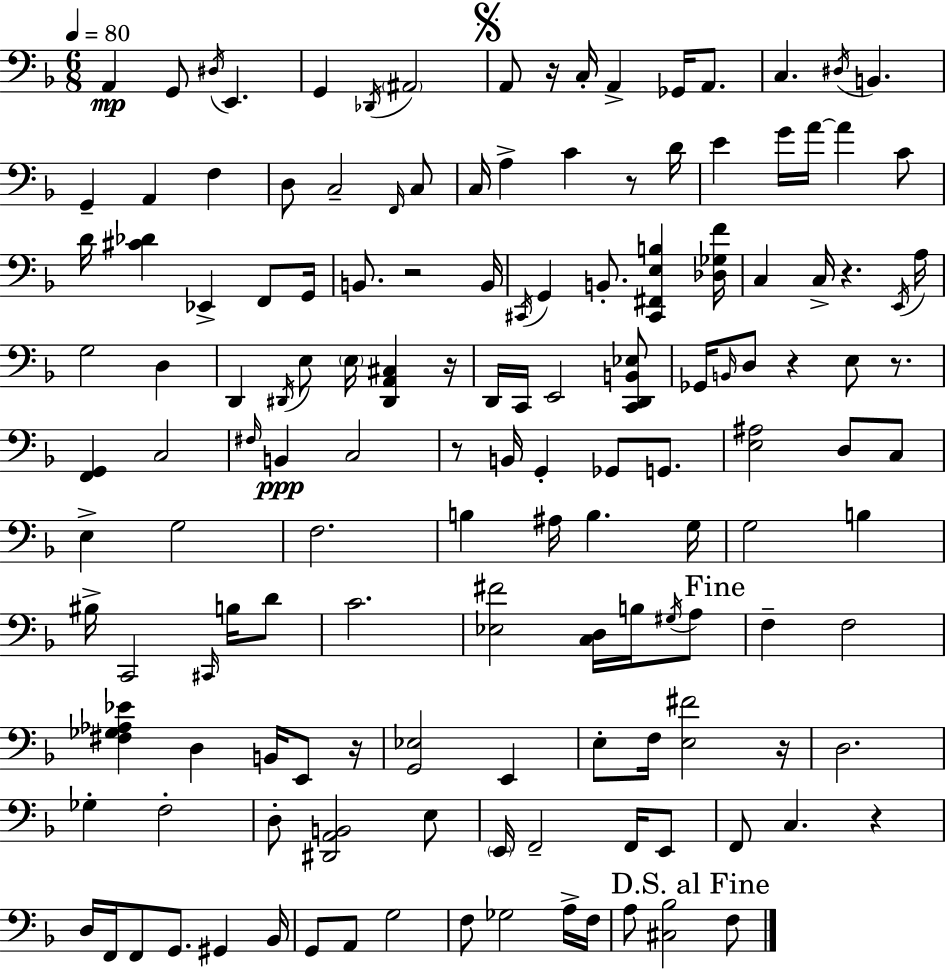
X:1
T:
M:6/8
L:1/8
Q:1/4=80
K:Dm clef=bass
!mp!A,,2 G,, {/^D,/2} E,,3 | G,,2 {/_D,,/2} ^A,,4 !segno!| A,, z/2 .C,/2 !accent!A,,2 _G,,/2 A,,3/2 | C,3 {/^D,/2} =B,,3 |
!tenuto!G,,2 A,,2 F,2 | D, !tenuto!C,4 {F,,/2} C, | C,/2 !accent!A,2 C2 z D/2 | E2 G/2 A/2- A2 C |
D/2 [^C_D]2 !accent!_E,,2 F,, G,,/2 | =B,,3/2 z4 =B,,/2 | {/^C,,/2} G,,2 .=B,,3/2 [^C,,^F,,E,=B,]2 [_D,_G,=F]/2 | C,2 !accent!C,/2 z3 {/E,,/2} A,/2 |
G,4 D,2 | D,,2 {/^D,,/2} E, E,/2 [^D,,A,,^C,]2 z/2 | D,,/2 C,,/2 E,,4 [C,,D,,=B,,_E,] | _G,,/2 {=B,,/2} D, z2 E, z3/2 |
[F,,G,,]2 C,4 | {^F,/2} !ppp!=B,,2 C,4 | z =B,,/2 .G,,2 _G,, =G,,3/2 | [E,^A,]4 D, C, |
!accent!E,2 G,4 | F,6 | =B,2 ^A,/2 =B,3 G,/2 | G,4 =B,2 |
!accent!^B,/2 C,,4 {^C,,/2} =B,/2 D | C6 | [_E,^F]4 [C,D,]/2 =B,/2 {/^G,/2} A, "^Fine"| !tenuto!F,2 F,4 |
[^F,_G,_A,_E]2 D,2 =B,,/2 =E,, z/2 | [G,,_E,]4 =E,,2 | .E, F,/2 [E,^F]4 z/2 | D,6 |
._G,2 .F,4 | .D, [^D,,A,,=B,,]4 E, | E,,/2 !tenuto!F,,4 F,,/2 E,, | F,, C,3 z2 |
D,/2 F,,/2 F,, G,,3/2 ^G,,2 B,,/2 | G,, A,, G,4 | F, _G,4 !accent!A,/2 F,/2 | A, [^C,B,]4 F, "^D.S. al Fine"|]